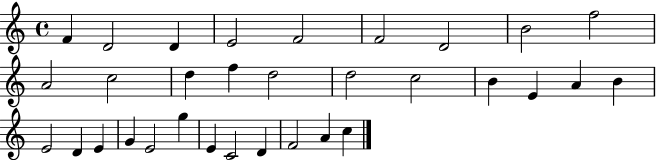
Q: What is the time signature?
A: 4/4